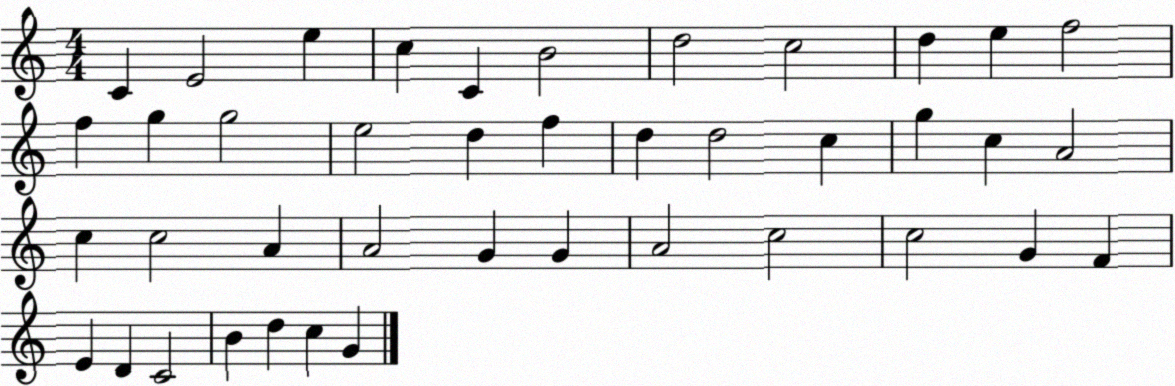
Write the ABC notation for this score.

X:1
T:
M:4/4
L:1/8
K:C
C2 E4 e2 | c2 C2 B4 | d4 c4 | d2 e2 f4 |
f2 g2 g4 | e4 d2 f2 | d2 d4 c2 | g2 c2 A4 |
c2 c4 A2 | A4 G2 G2 | A4 c4 | c4 G2 F2 |
E2 D2 C4 | B2 d2 c2 G2 |]